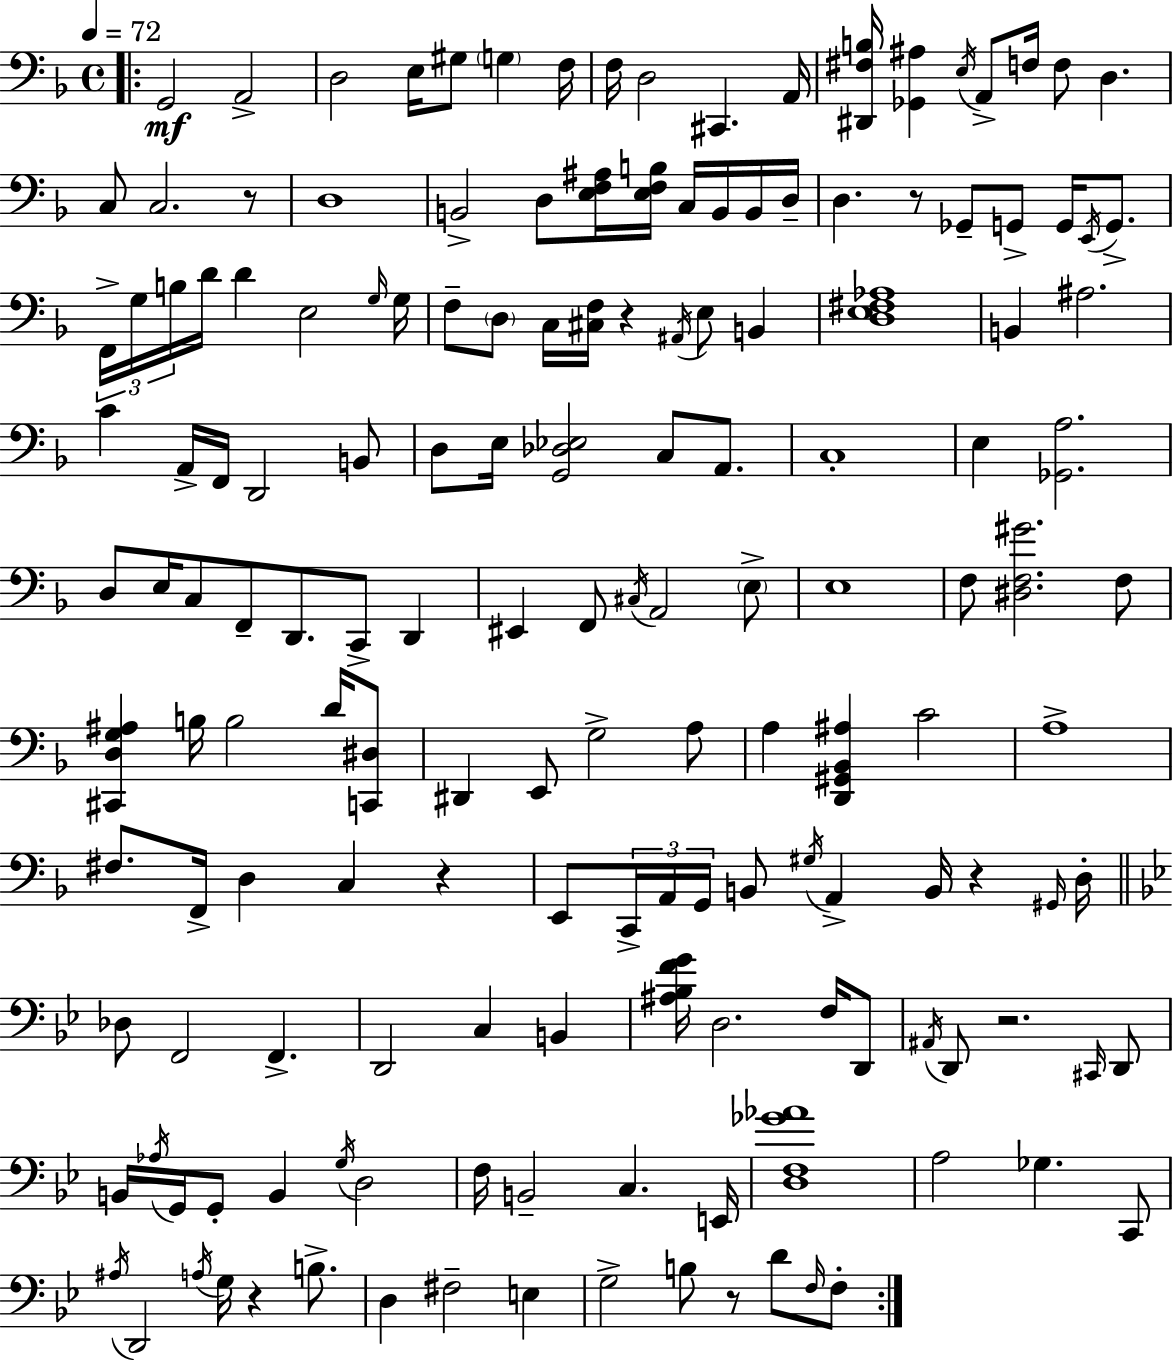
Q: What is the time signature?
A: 4/4